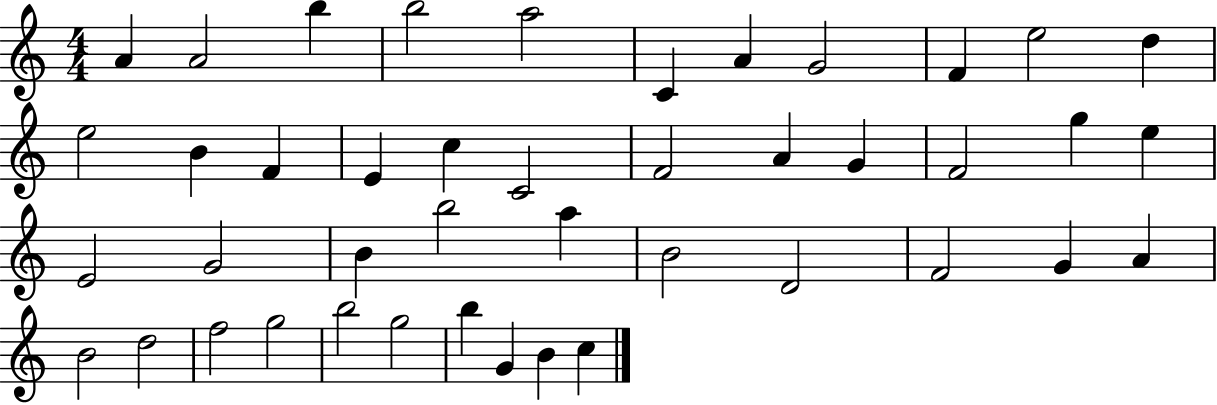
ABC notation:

X:1
T:
M:4/4
L:1/8
K:C
A2 A4 b2 | b4 a4 | C2 A2 G4 | F2 e4 d2 |
e4 B2 F2 | E2 c2 C4 | F4 A2 G2 | F4 g2 e2 |
E4 G4 | B2 b4 a2 | B4 D4 | F4 G2 A2 |
B4 d4 | f4 g4 | b4 g4 | b2 G2 B2 c2 |]